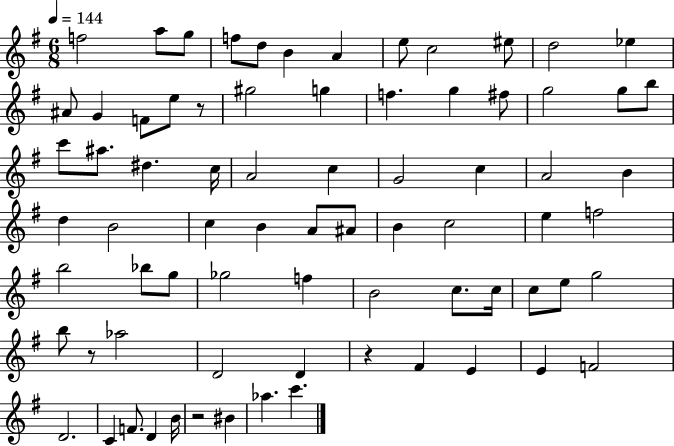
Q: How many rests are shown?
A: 4